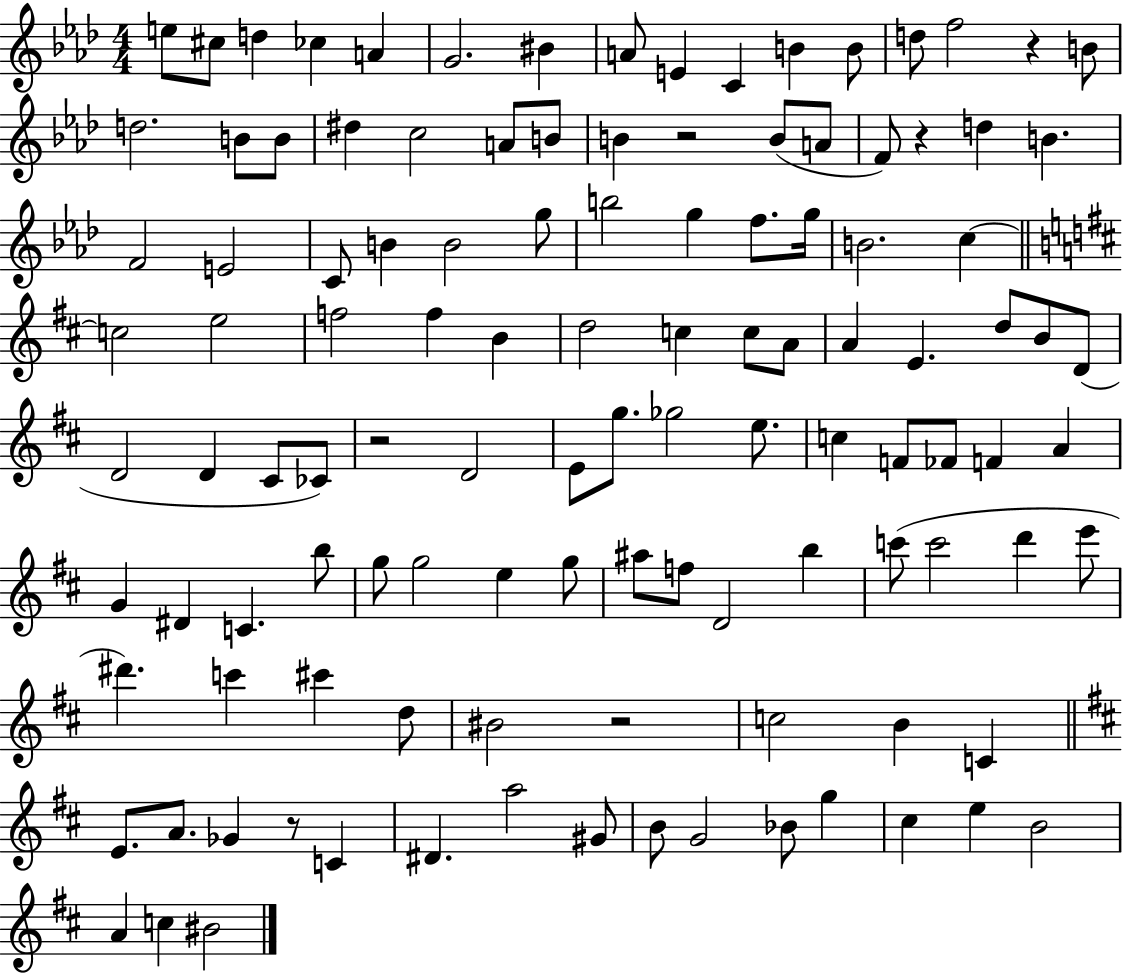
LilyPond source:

{
  \clef treble
  \numericTimeSignature
  \time 4/4
  \key aes \major
  e''8 cis''8 d''4 ces''4 a'4 | g'2. bis'4 | a'8 e'4 c'4 b'4 b'8 | d''8 f''2 r4 b'8 | \break d''2. b'8 b'8 | dis''4 c''2 a'8 b'8 | b'4 r2 b'8( a'8 | f'8) r4 d''4 b'4. | \break f'2 e'2 | c'8 b'4 b'2 g''8 | b''2 g''4 f''8. g''16 | b'2. c''4~ | \break \bar "||" \break \key d \major c''2 e''2 | f''2 f''4 b'4 | d''2 c''4 c''8 a'8 | a'4 e'4. d''8 b'8 d'8( | \break d'2 d'4 cis'8 ces'8) | r2 d'2 | e'8 g''8. ges''2 e''8. | c''4 f'8 fes'8 f'4 a'4 | \break g'4 dis'4 c'4. b''8 | g''8 g''2 e''4 g''8 | ais''8 f''8 d'2 b''4 | c'''8( c'''2 d'''4 e'''8 | \break dis'''4.) c'''4 cis'''4 d''8 | bis'2 r2 | c''2 b'4 c'4 | \bar "||" \break \key b \minor e'8. a'8. ges'4 r8 c'4 | dis'4. a''2 gis'8 | b'8 g'2 bes'8 g''4 | cis''4 e''4 b'2 | \break a'4 c''4 bis'2 | \bar "|."
}